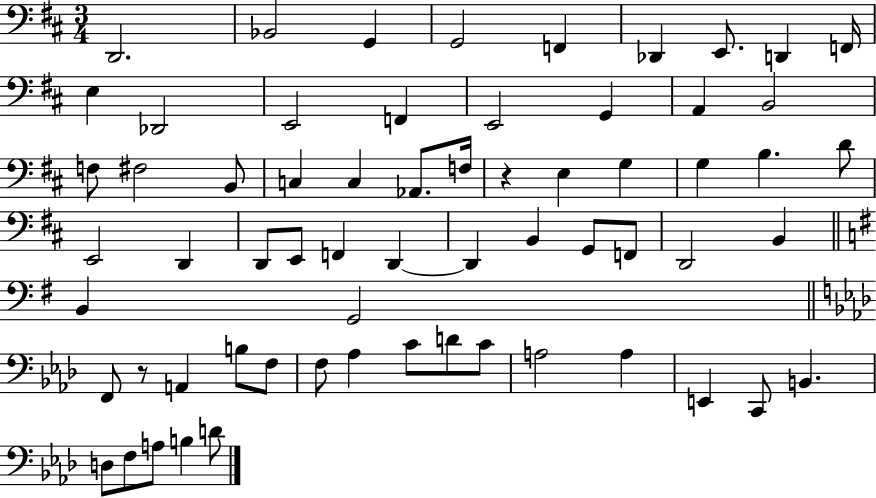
X:1
T:
M:3/4
L:1/8
K:D clef=bass
D,,6 | _B,,4 G,,2 | G,,4 =F,,2 | _D,,2 E,,3/2 =D,,2 =F,,/2 |
E,2 _D,,4 | E,,4 =F,,2 | E,,4 G,,2 | A,,2 B,,4 |
=F, ^F,4 B,, | =C,2 =C,2 _A,,3/2 =F,/2 | z2 E,2 G,2 | G,2 B,3 D |
E,,4 D,,2 | D,, E,, =F,,2 D,,2- | D,,2 B,,2 G,, =F,, | D,,4 B,,2 ||
K:Em clef=bass
B,,2 G,,4 ||
K:Ab clef=bass
F,, z =A,,2 =B, F, | F, A,2 C =D C | =A,4 =A,2 | =E,,2 C,, =B,,3 |
=D, F, =A, =B,2 =D |]